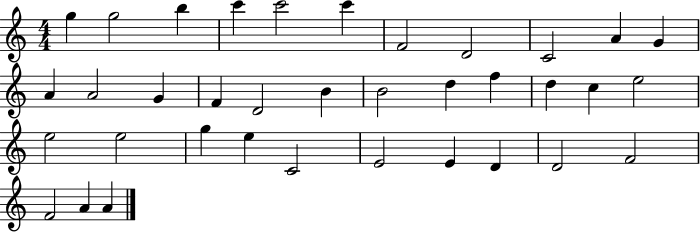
{
  \clef treble
  \numericTimeSignature
  \time 4/4
  \key c \major
  g''4 g''2 b''4 | c'''4 c'''2 c'''4 | f'2 d'2 | c'2 a'4 g'4 | \break a'4 a'2 g'4 | f'4 d'2 b'4 | b'2 d''4 f''4 | d''4 c''4 e''2 | \break e''2 e''2 | g''4 e''4 c'2 | e'2 e'4 d'4 | d'2 f'2 | \break f'2 a'4 a'4 | \bar "|."
}